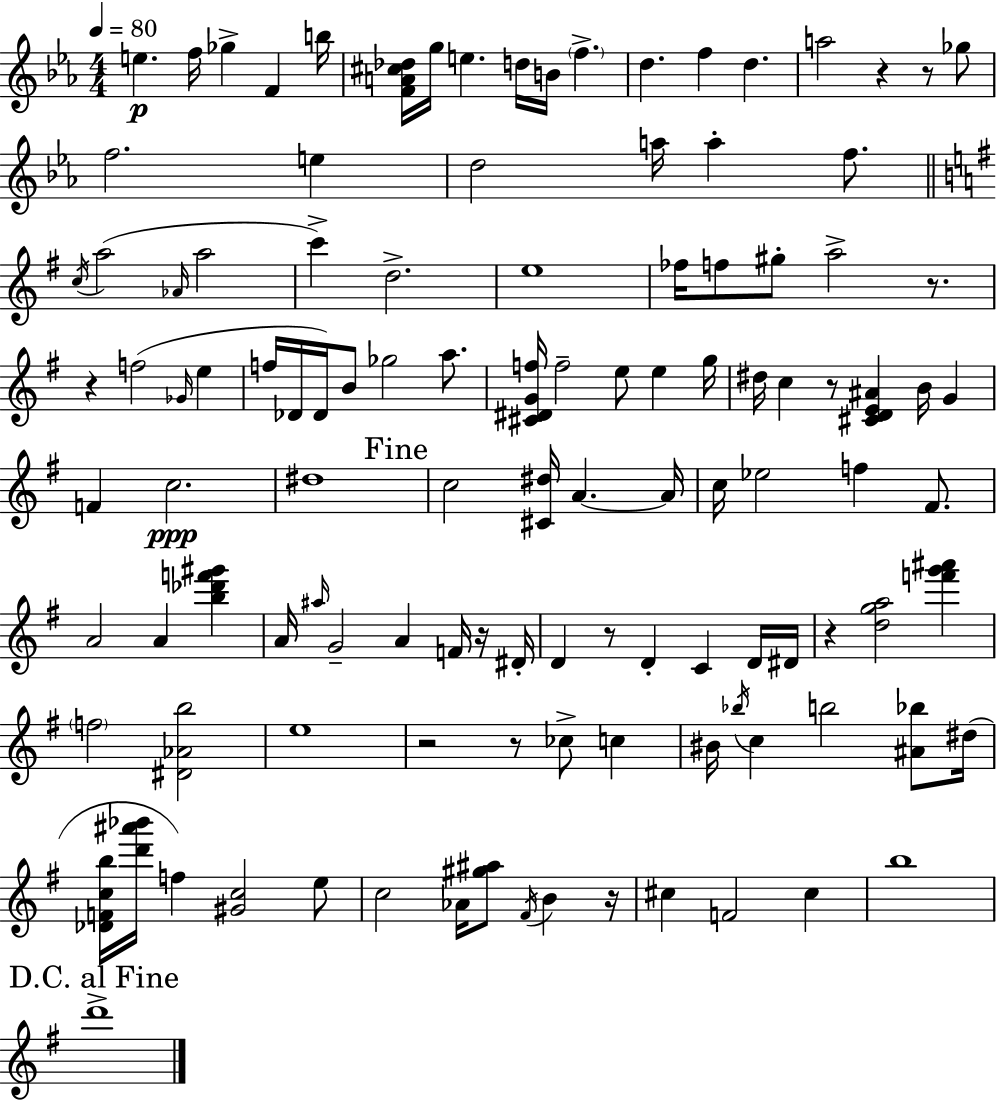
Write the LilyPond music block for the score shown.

{
  \clef treble
  \numericTimeSignature
  \time 4/4
  \key ees \major
  \tempo 4 = 80
  e''4.\p f''16 ges''4-> f'4 b''16 | <f' a' cis'' des''>16 g''16 e''4. d''16 b'16 \parenthesize f''4.-> | d''4. f''4 d''4. | a''2 r4 r8 ges''8 | \break f''2. e''4 | d''2 a''16 a''4-. f''8. | \bar "||" \break \key g \major \acciaccatura { c''16 } a''2( \grace { aes'16 } a''2 | c'''4->) d''2.-> | e''1 | fes''16 f''8 gis''8-. a''2-> r8. | \break r4 f''2( \grace { ges'16 } e''4 | f''16 des'16 des'16) b'8 ges''2 a''8. | <cis' dis' g' f''>16 f''2-- e''8 e''4 g''16 | dis''16 c''4 r8 <cis' d' e' ais'>4 b'16 g'4 | \break f'4 c''2.\ppp | dis''1 | \once \override Score.RehearsalMark.break-visibility = #begin-of-line-invisible \once \override Score.RehearsalMark.self-alignment-X = #RIGHT \mark "Fine" c''2 <cis' dis''>16 a'4.~ a'16 | c''16 ees''2 f''4 fis'8. | \break a'2 a'4 <b'' des''' f''' gis'''>4 | a'16 \grace { ais''16 } g'2-- a'4 f'16 r16 dis'16-. | d'4 r8 d'4-. c'4 d'16 dis'16 | r4 <d'' g'' a''>2 <f''' g''' ais'''>4 | \break \parenthesize f''2 <dis' aes' b''>2 | e''1 | r2 r8 ces''8-> c''4 | bis'16 \acciaccatura { bes''16 } c''4 b''2 <ais' bes''>8 dis''16( | \break <des' f' c'' b''>16 <d''' ais''' bes'''>16 f''4) <gis' c''>2 e''8 | c''2 aes'16 <gis'' ais''>8 \acciaccatura { fis'16 } b'4 r16 | cis''4 f'2 cis''4 | b''1 | \break d'''1-> | \once \override Score.RehearsalMark.break-visibility = #begin-of-line-invisible \once \override Score.RehearsalMark.self-alignment-X = #RIGHT \mark "D.C. al Fine" \bar "|."
}